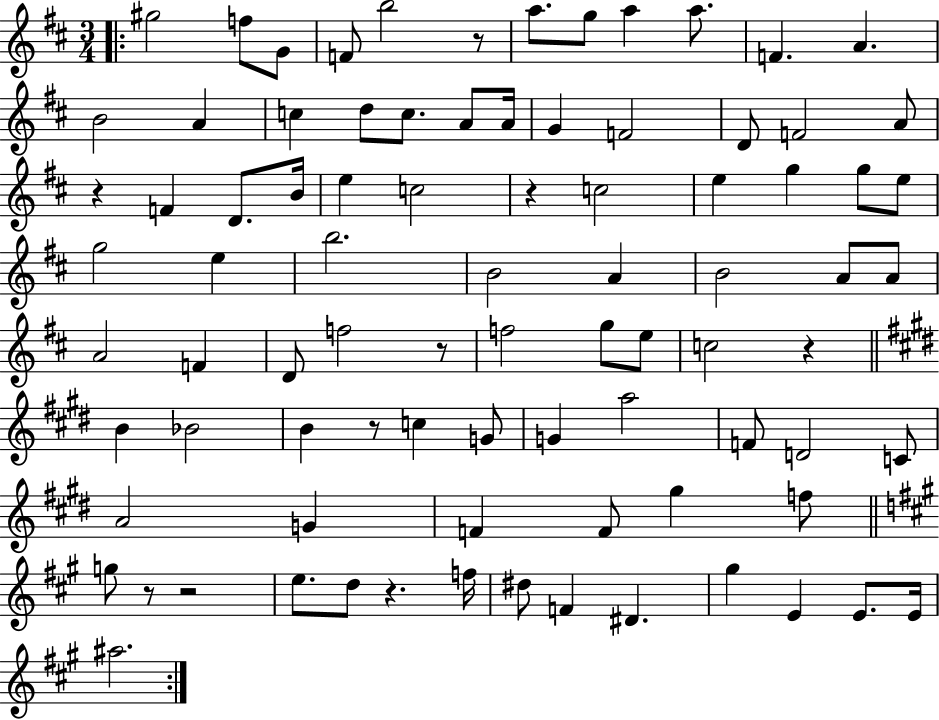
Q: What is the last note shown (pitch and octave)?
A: A#5